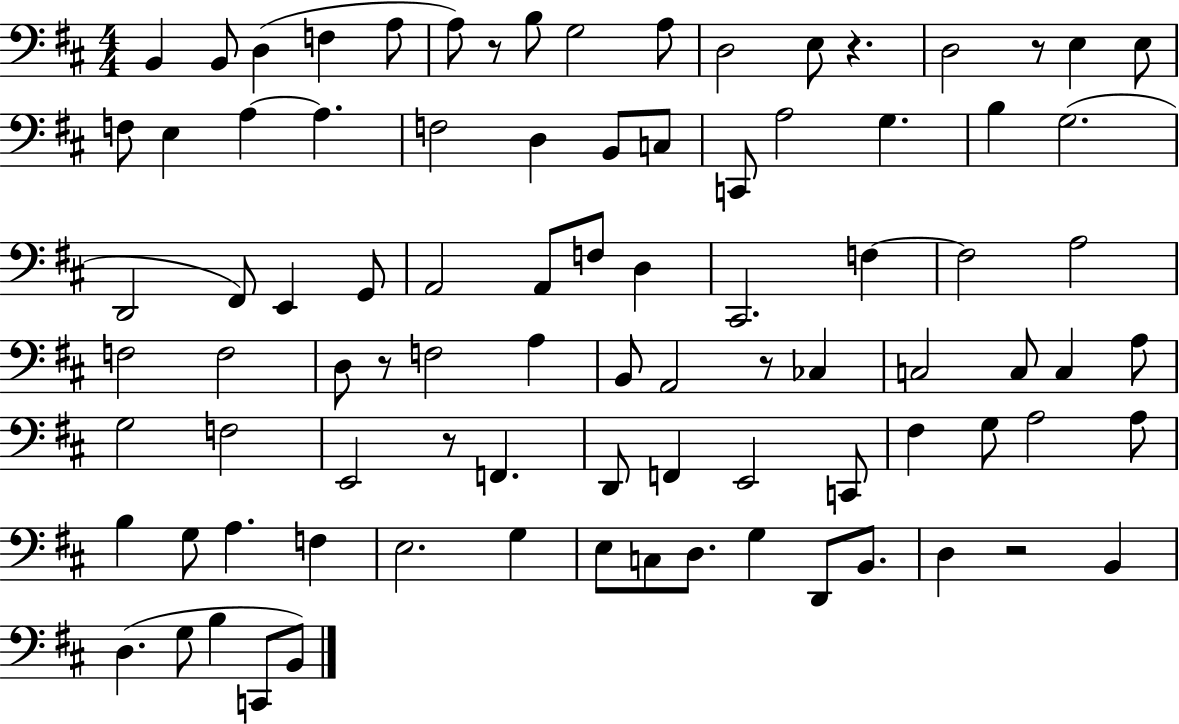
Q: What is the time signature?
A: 4/4